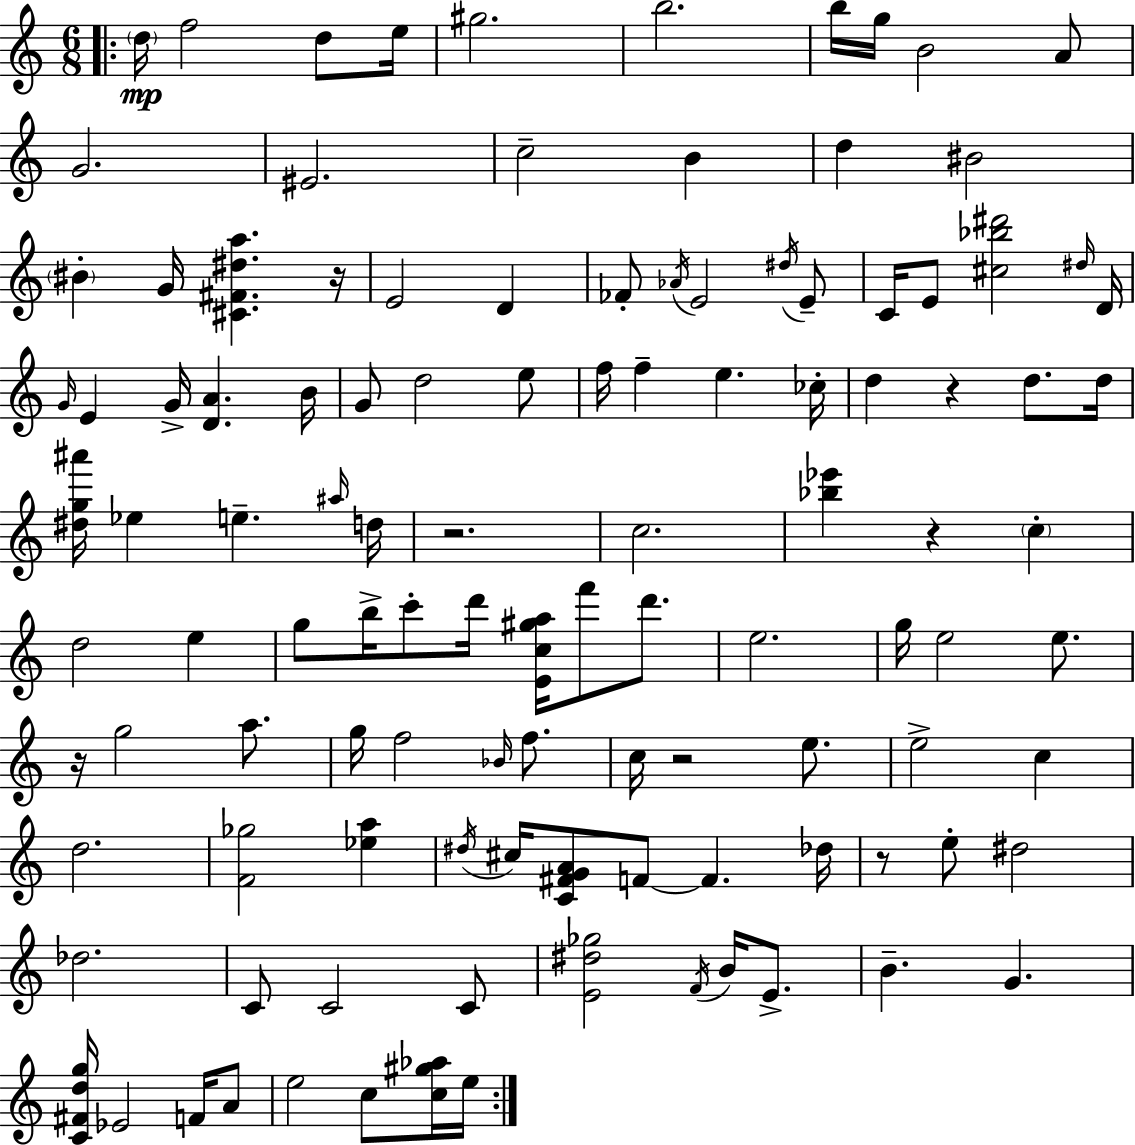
D5/s F5/h D5/e E5/s G#5/h. B5/h. B5/s G5/s B4/h A4/e G4/h. E#4/h. C5/h B4/q D5/q B#4/h B#4/q G4/s [C#4,F#4,D#5,A5]/q. R/s E4/h D4/q Fb4/e {Ab4/s} E4/h {D#5/s} E4/e C4/s E4/e [C#5,Bb5,D#6]/h {D#5/s} D4/s {G4/s} E4/q G4/s [D4,A4]/q. B4/s G4/e D5/h E5/e F5/s F5/q E5/q. Cb5/s D5/q R/q D5/e. D5/s [D#5,G5,A#6]/s Eb5/q E5/q. {A#5/s} D5/s R/h. C5/h. [Bb5,Eb6]/q R/q C5/q D5/h E5/q G5/e B5/s C6/e D6/s [E4,C5,G#5,A5]/s F6/e D6/e. E5/h. G5/s E5/h E5/e. R/s G5/h A5/e. G5/s F5/h {Bb4/s} F5/e. C5/s R/h E5/e. E5/h C5/q D5/h. [F4,Gb5]/h [Eb5,A5]/q {D#5/s} C#5/s [C4,F#4,G4,A4]/e F4/e F4/q. Db5/s R/e E5/e D#5/h Db5/h. C4/e C4/h C4/e [E4,D#5,Gb5]/h {F4/s} B4/s E4/e. B4/q. G4/q. [C4,F#4,D5,G5]/s Eb4/h F4/s A4/e E5/h C5/e [C5,G#5,Ab5]/s E5/s